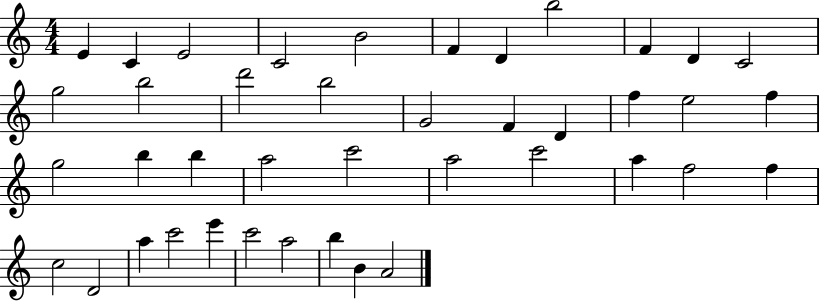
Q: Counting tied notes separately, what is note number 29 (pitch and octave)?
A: A5